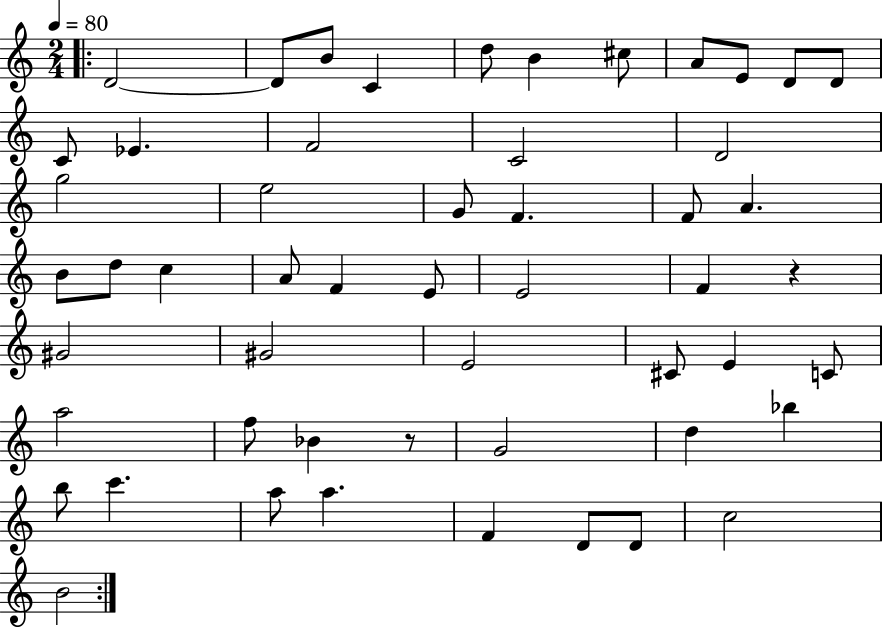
{
  \clef treble
  \numericTimeSignature
  \time 2/4
  \key c \major
  \tempo 4 = 80
  \repeat volta 2 { \bar ".|:" d'2~ | d'8 b'8 c'4 | d''8 b'4 cis''8 | a'8 e'8 d'8 d'8 | \break c'8 ees'4. | f'2 | c'2 | d'2 | \break g''2 | e''2 | g'8 f'4. | f'8 a'4. | \break b'8 d''8 c''4 | a'8 f'4 e'8 | e'2 | f'4 r4 | \break gis'2 | gis'2 | e'2 | cis'8 e'4 c'8 | \break a''2 | f''8 bes'4 r8 | g'2 | d''4 bes''4 | \break b''8 c'''4. | a''8 a''4. | f'4 d'8 d'8 | c''2 | \break b'2 | }
}